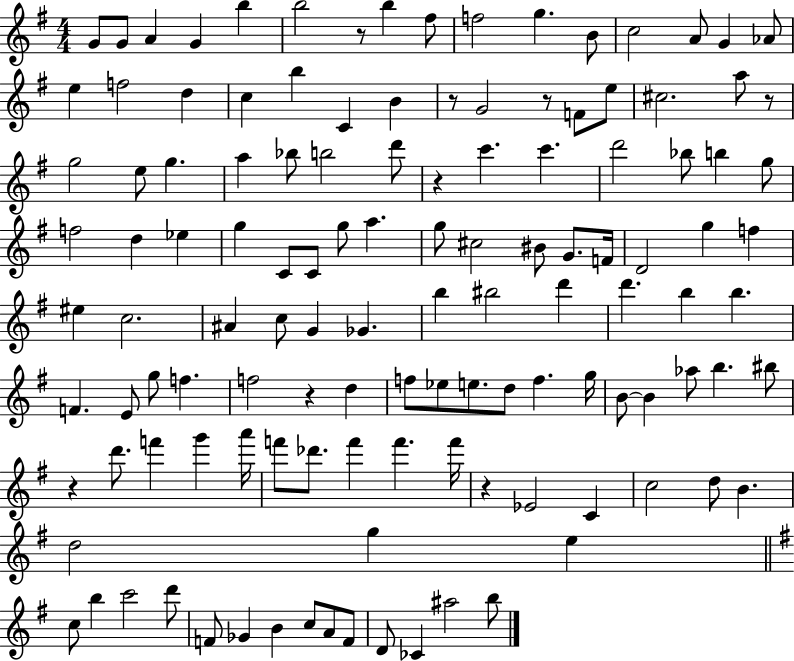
{
  \clef treble
  \numericTimeSignature
  \time 4/4
  \key g \major
  g'8 g'8 a'4 g'4 b''4 | b''2 r8 b''4 fis''8 | f''2 g''4. b'8 | c''2 a'8 g'4 aes'8 | \break e''4 f''2 d''4 | c''4 b''4 c'4 b'4 | r8 g'2 r8 f'8 e''8 | cis''2. a''8 r8 | \break g''2 e''8 g''4. | a''4 bes''8 b''2 d'''8 | r4 c'''4. c'''4. | d'''2 bes''8 b''4 g''8 | \break f''2 d''4 ees''4 | g''4 c'8 c'8 g''8 a''4. | g''8 cis''2 bis'8 g'8. f'16 | d'2 g''4 f''4 | \break eis''4 c''2. | ais'4 c''8 g'4 ges'4. | b''4 bis''2 d'''4 | d'''4. b''4 b''4. | \break f'4. e'8 g''8 f''4. | f''2 r4 d''4 | f''8 ees''8 e''8. d''8 f''4. g''16 | b'8~ b'4 aes''8 b''4. bis''8 | \break r4 d'''8. f'''4 g'''4 a'''16 | f'''8 des'''8. f'''4 f'''4. f'''16 | r4 ees'2 c'4 | c''2 d''8 b'4. | \break d''2 g''4 e''4 | \bar "||" \break \key g \major c''8 b''4 c'''2 d'''8 | f'8 ges'4 b'4 c''8 a'8 f'8 | d'8 ces'4 ais''2 b''8 | \bar "|."
}